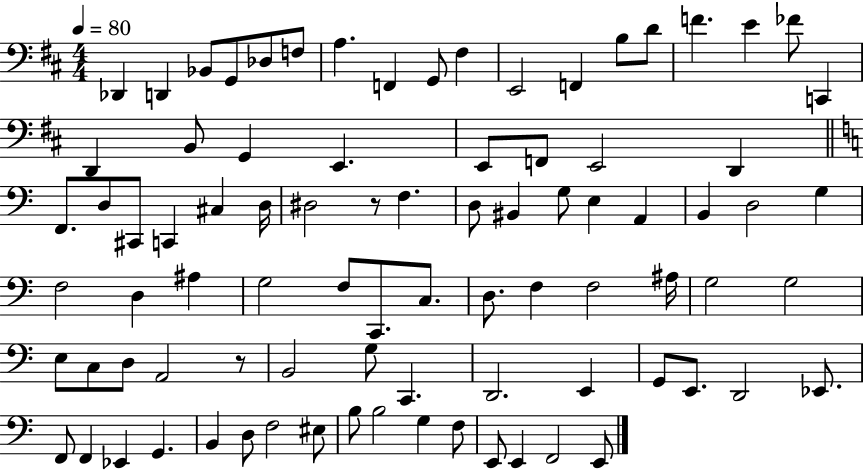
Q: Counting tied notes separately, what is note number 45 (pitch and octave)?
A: A#3